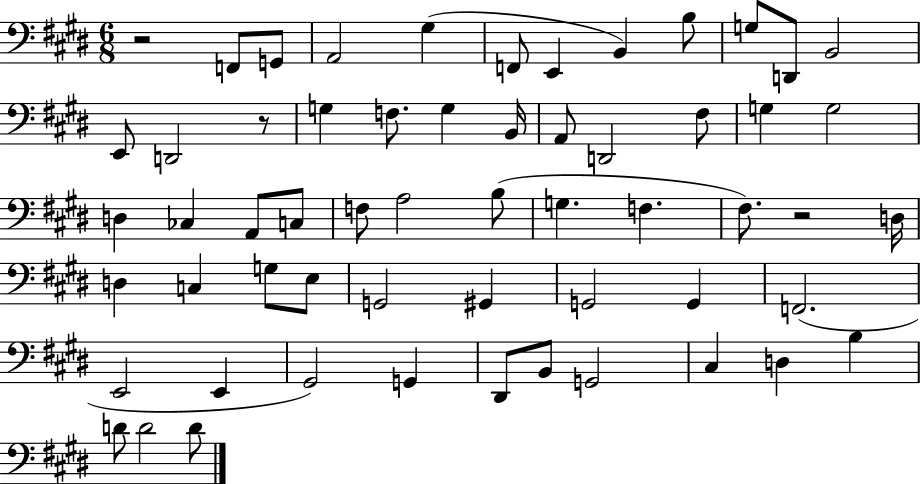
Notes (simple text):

R/h F2/e G2/e A2/h G#3/q F2/e E2/q B2/q B3/e G3/e D2/e B2/h E2/e D2/h R/e G3/q F3/e. G3/q B2/s A2/e D2/h F#3/e G3/q G3/h D3/q Cb3/q A2/e C3/e F3/e A3/h B3/e G3/q. F3/q. F#3/e. R/h D3/s D3/q C3/q G3/e E3/e G2/h G#2/q G2/h G2/q F2/h. E2/h E2/q G#2/h G2/q D#2/e B2/e G2/h C#3/q D3/q B3/q D4/e D4/h D4/e